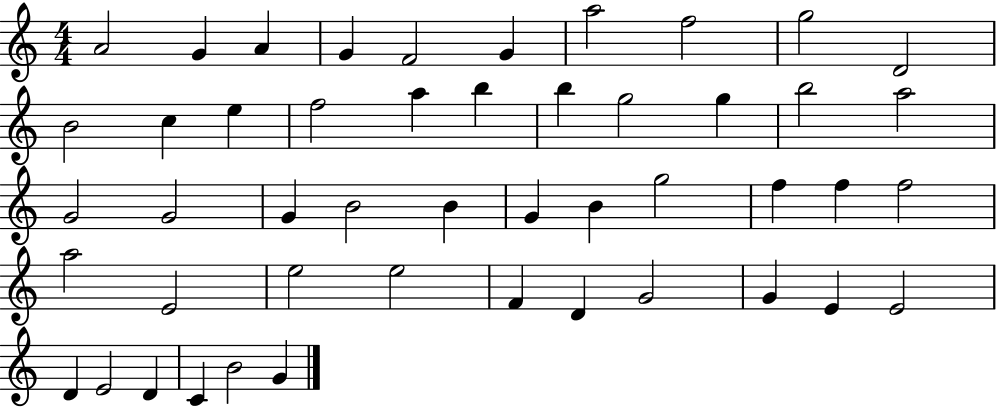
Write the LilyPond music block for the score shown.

{
  \clef treble
  \numericTimeSignature
  \time 4/4
  \key c \major
  a'2 g'4 a'4 | g'4 f'2 g'4 | a''2 f''2 | g''2 d'2 | \break b'2 c''4 e''4 | f''2 a''4 b''4 | b''4 g''2 g''4 | b''2 a''2 | \break g'2 g'2 | g'4 b'2 b'4 | g'4 b'4 g''2 | f''4 f''4 f''2 | \break a''2 e'2 | e''2 e''2 | f'4 d'4 g'2 | g'4 e'4 e'2 | \break d'4 e'2 d'4 | c'4 b'2 g'4 | \bar "|."
}